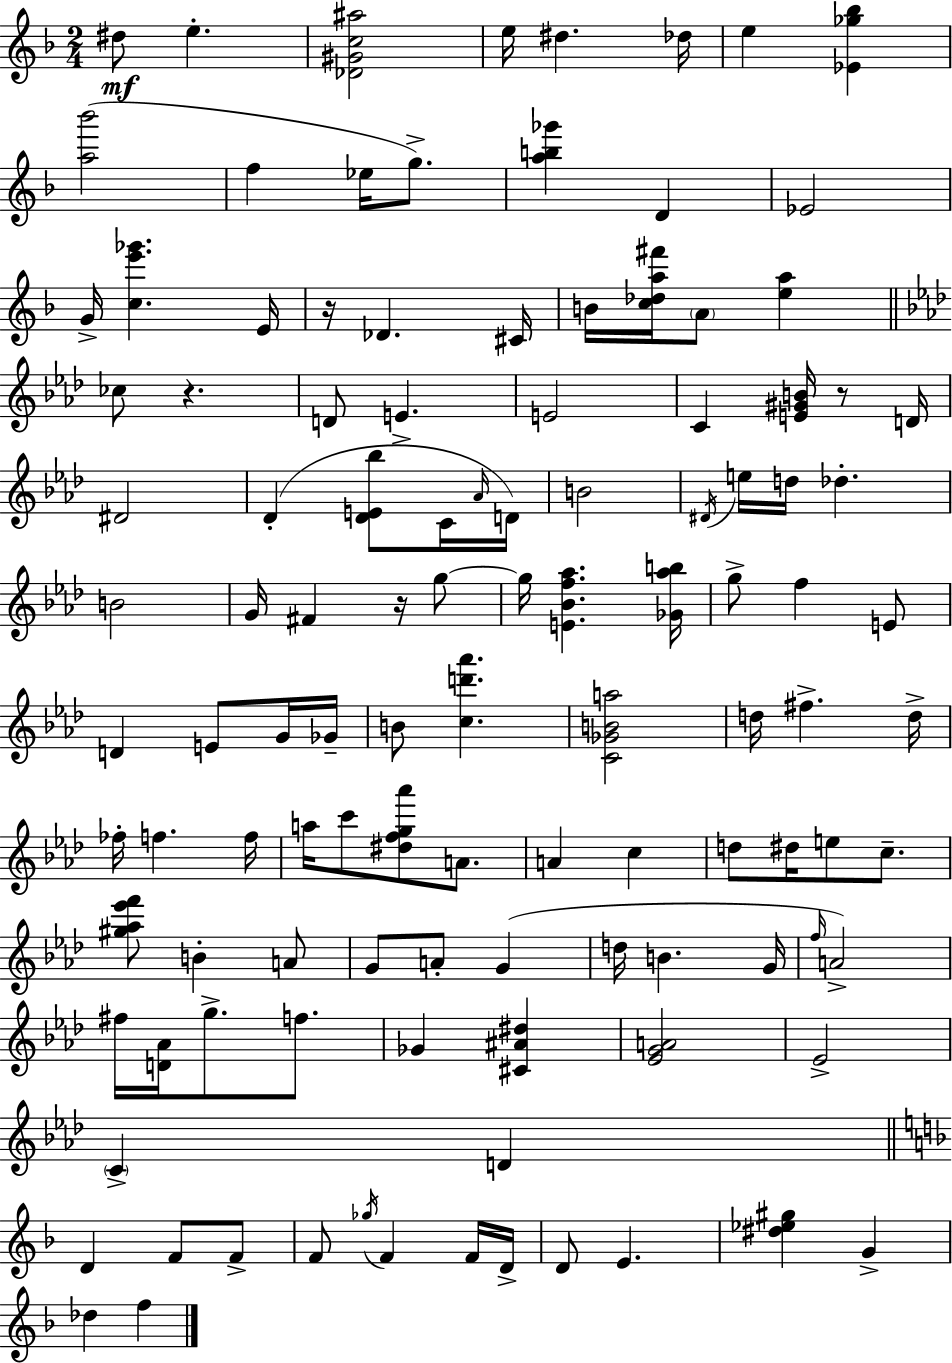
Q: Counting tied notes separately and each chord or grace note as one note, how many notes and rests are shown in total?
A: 114